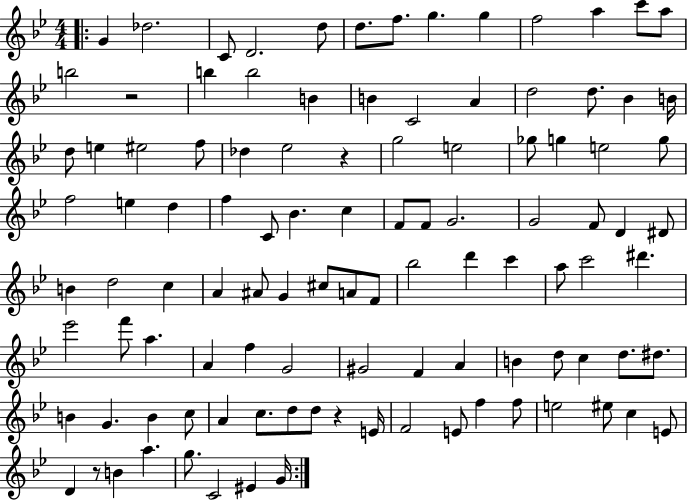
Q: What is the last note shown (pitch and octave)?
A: G4